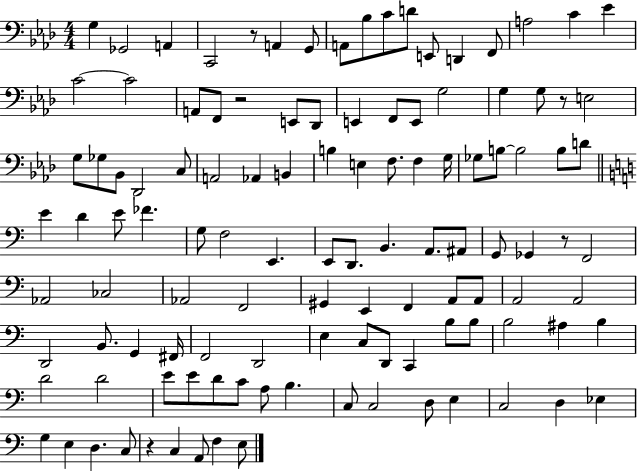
X:1
T:
M:4/4
L:1/8
K:Ab clef=bass
G,2 _G,,4 =A,,2 | C,,4 z =A,,2 G,, | =A,, B, C =D =E,, =D,,2 F,, | =A,4 C2 E2 |
C4- C4 | =A,, F,, z4 =E,, D,, | =E,,2 F,, =E,, G,4 | G,2 G, z =E,4 |
G, _G, B,, D,,4 C, | =A,,4 _A,,2 =B,,2 | =B,2 =E,2 F,3/2 F,2 G,/2 | _G, =B,- =B,4 =B, =D ||
K:C clef=bass
E2 D2 E _F3 | G, F,4 E,,3 | E,, D,,3/2 B,,3 A,,3/2 ^A,, | G,, _G,,2 z F,,4 |
_A,,4 _C,4 | _A,,4 F,,4 | ^G,,2 E,,2 F,,2 A,, A,, | A,,4 A,,4 |
D,,4 B,,3/2 G,,2 ^F,,/2 | F,,4 D,,4 | E,2 C, D,, C,,2 B, B, | B,4 ^A,2 B,2 |
D4 D4 | E E D C A, B,3 | C, C,4 D, E,2 | C,4 D,2 _E,2 |
G,2 E,2 D,3 C, | z2 C,2 A,, F,2 E, |]